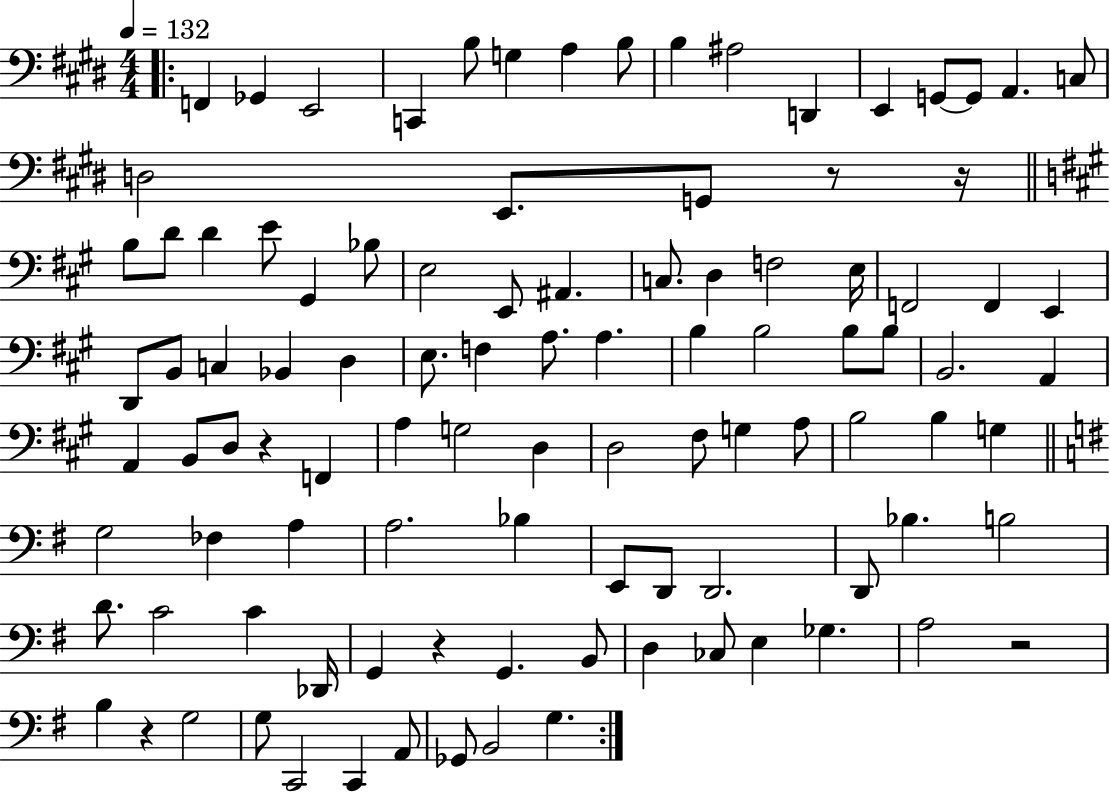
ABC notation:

X:1
T:
M:4/4
L:1/8
Q:1/4=132
K:E clef=bass
|: =F,,2 _G,,2 E,,4 | =C,,2 B, =G,2 A,2 B, | B,2 ^A,4 =D,,2 | E,,2 =G,,- =G,, A,,3 =C, |
=D,4 E,,3/2 =G,, z z/2 ||
K:A clef=bass
B, D D2 E G,,2 _B, | E,4 E,, ^A,,3 | =C,3/2 D,2 =F,4 E,/2 | =F,,4 =F,,2 E,,2 |
D,, B,, =C,2 _B,,2 D,2 | E,3/2 =F,2 A,3/2 A,3 | B,2 B,4 B, B, | B,,6 A,,2 |
A,,2 B,, D, z2 =F,,2 | A,2 =G,4 D,2 | D,4 F, =G,2 A, | B,4 B,2 =G,2 ||
K:G clef=bass
G,4 _F,2 A,2 | A,6 _B,2 | E,, D,, D,,6 | D,, _B,3 =B,4 |
D3/2 C4 C2 _D,,/2 | G,,2 z2 G,,3 B,, | D,2 _C, E,2 _G,3 | A,4 z4 |
B,2 z2 G,4 | G, C,,4 C,,2 A,, | _G,, B,,4 =G,3 :|